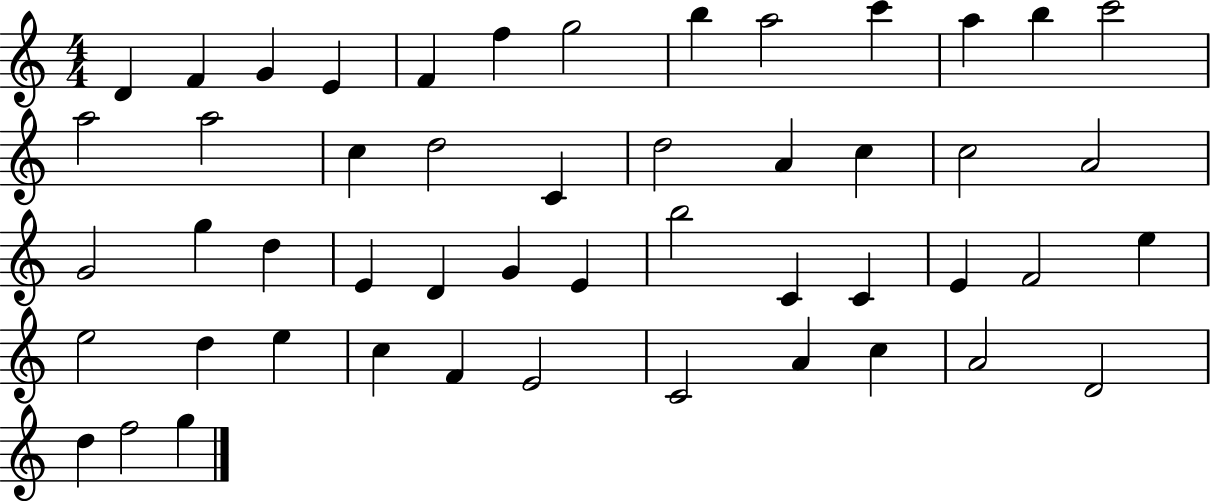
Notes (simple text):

D4/q F4/q G4/q E4/q F4/q F5/q G5/h B5/q A5/h C6/q A5/q B5/q C6/h A5/h A5/h C5/q D5/h C4/q D5/h A4/q C5/q C5/h A4/h G4/h G5/q D5/q E4/q D4/q G4/q E4/q B5/h C4/q C4/q E4/q F4/h E5/q E5/h D5/q E5/q C5/q F4/q E4/h C4/h A4/q C5/q A4/h D4/h D5/q F5/h G5/q